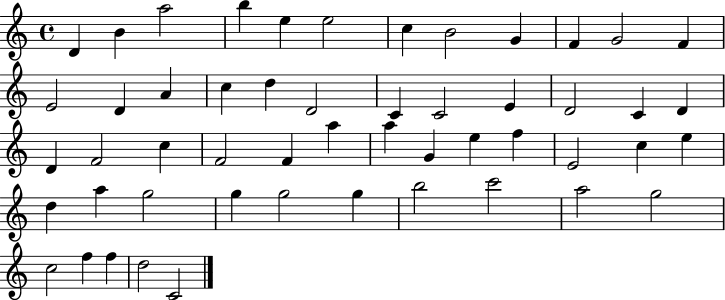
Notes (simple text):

D4/q B4/q A5/h B5/q E5/q E5/h C5/q B4/h G4/q F4/q G4/h F4/q E4/h D4/q A4/q C5/q D5/q D4/h C4/q C4/h E4/q D4/h C4/q D4/q D4/q F4/h C5/q F4/h F4/q A5/q A5/q G4/q E5/q F5/q E4/h C5/q E5/q D5/q A5/q G5/h G5/q G5/h G5/q B5/h C6/h A5/h G5/h C5/h F5/q F5/q D5/h C4/h